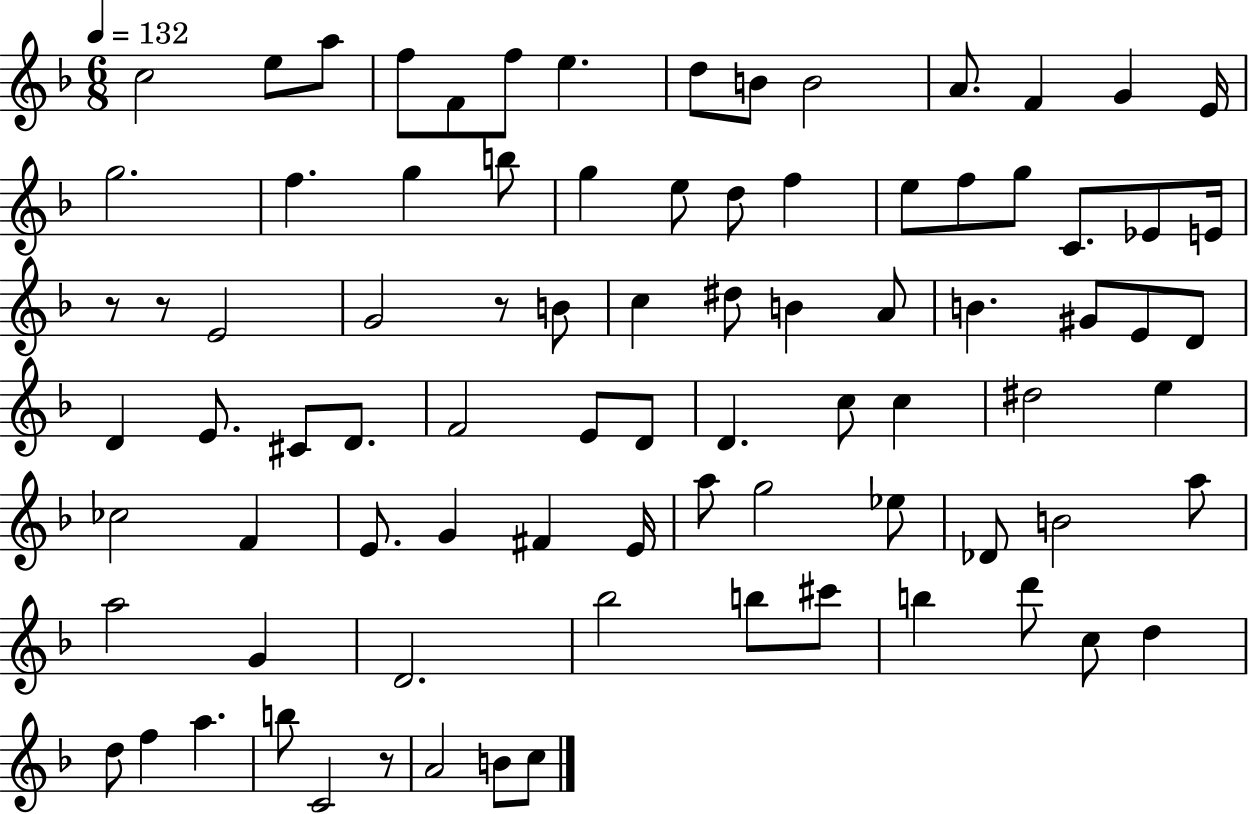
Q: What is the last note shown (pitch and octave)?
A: C5